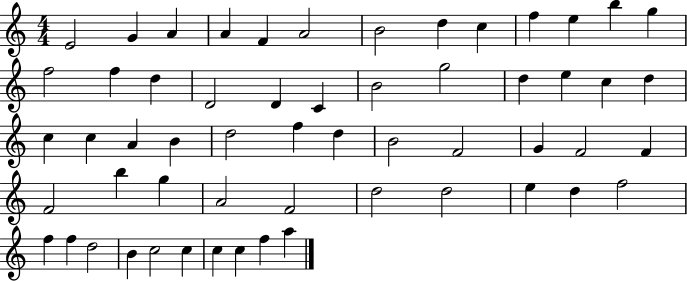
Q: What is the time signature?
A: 4/4